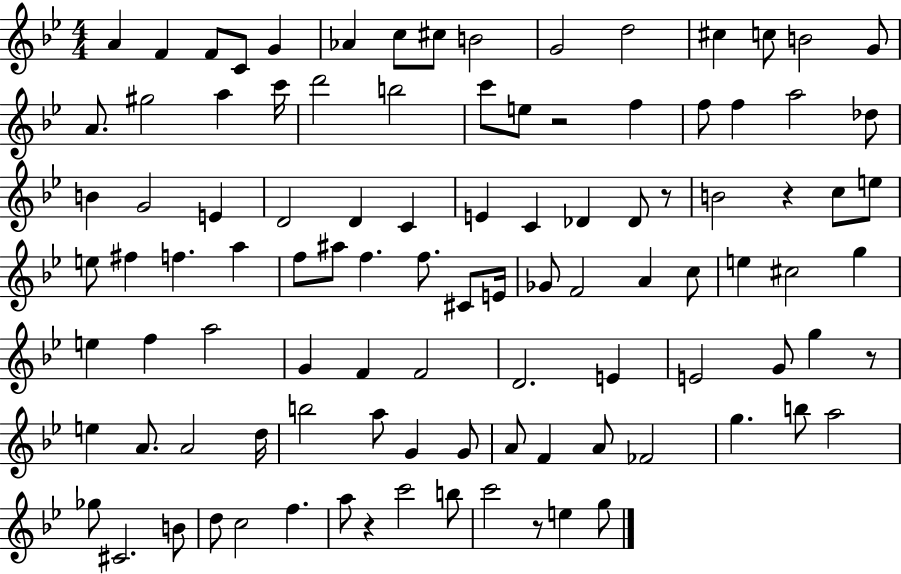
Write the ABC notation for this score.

X:1
T:
M:4/4
L:1/8
K:Bb
A2 F2 F C G2 | _A2 c ^c =B4 | G4 d4 | ^c2 =c =B4 G |
A3/2 ^g4 a2 c'/2 | d'4 =b4 | c' =e z4 f2 | f f2 a4 _d |
=B2 G4 =E2 | D4 D2 C2 | =E2 C2 _D2 _D z | =B4 z2 c =e |
=e ^f2 =f3 a2 | f ^a f3 f3/2 ^C =E/2 | _G F4 A2 c | =e2 ^c4 g2 |
=e2 f2 a4 | G2 F2 F4 | D6 =E2 | =E4 G g2 z |
=e2 A3/2 A4 d/2 | =b4 a G2 G | A F2 A _F4 | g3 =b a4 |
_g ^C6 =B | d c4 f3 | a z2 c'4 =b | c'4 z =e2 g |]